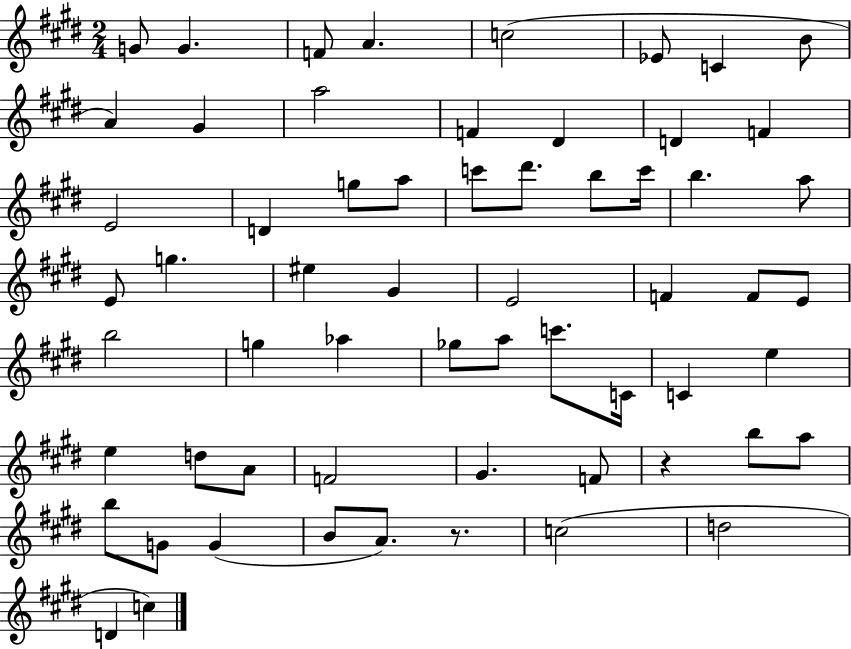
G4/e G4/q. F4/e A4/q. C5/h Eb4/e C4/q B4/e A4/q G#4/q A5/h F4/q D#4/q D4/q F4/q E4/h D4/q G5/e A5/e C6/e D#6/e. B5/e C6/s B5/q. A5/e E4/e G5/q. E#5/q G#4/q E4/h F4/q F4/e E4/e B5/h G5/q Ab5/q Gb5/e A5/e C6/e. C4/s C4/q E5/q E5/q D5/e A4/e F4/h G#4/q. F4/e R/q B5/e A5/e B5/e G4/e G4/q B4/e A4/e. R/e. C5/h D5/h D4/q C5/q